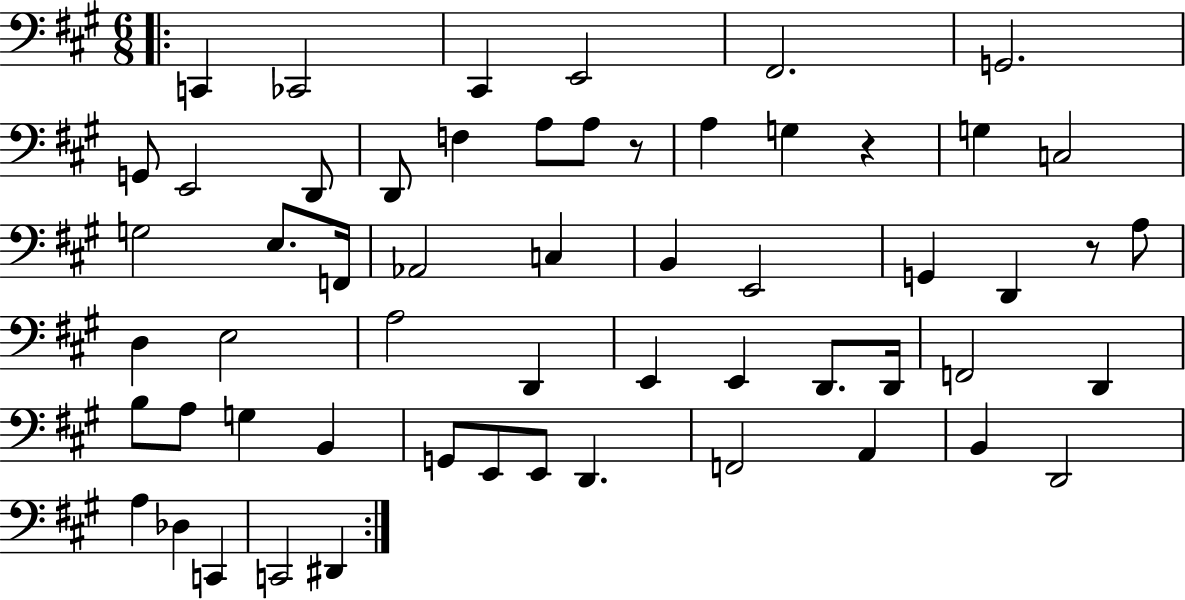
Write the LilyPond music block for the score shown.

{
  \clef bass
  \numericTimeSignature
  \time 6/8
  \key a \major
  \repeat volta 2 { \bar ".|:" c,4 ces,2 | cis,4 e,2 | fis,2. | g,2. | \break g,8 e,2 d,8 | d,8 f4 a8 a8 r8 | a4 g4 r4 | g4 c2 | \break g2 e8. f,16 | aes,2 c4 | b,4 e,2 | g,4 d,4 r8 a8 | \break d4 e2 | a2 d,4 | e,4 e,4 d,8. d,16 | f,2 d,4 | \break b8 a8 g4 b,4 | g,8 e,8 e,8 d,4. | f,2 a,4 | b,4 d,2 | \break a4 des4 c,4 | c,2 dis,4 | }
}